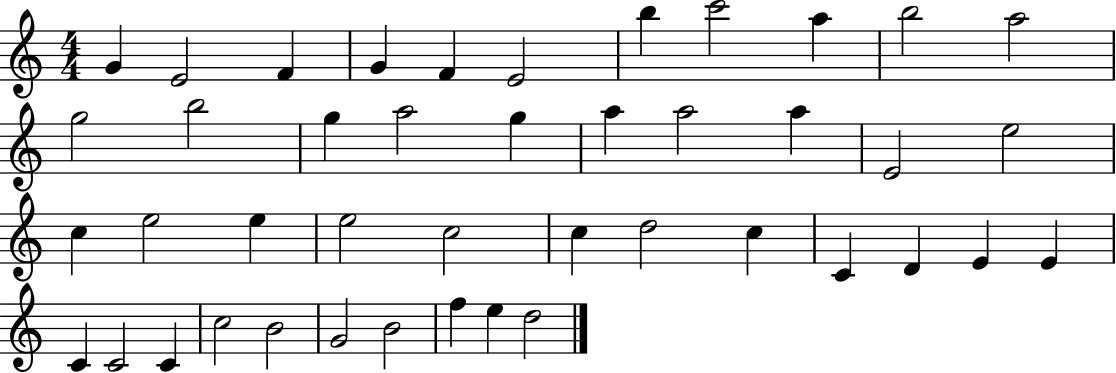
{
  \clef treble
  \numericTimeSignature
  \time 4/4
  \key c \major
  g'4 e'2 f'4 | g'4 f'4 e'2 | b''4 c'''2 a''4 | b''2 a''2 | \break g''2 b''2 | g''4 a''2 g''4 | a''4 a''2 a''4 | e'2 e''2 | \break c''4 e''2 e''4 | e''2 c''2 | c''4 d''2 c''4 | c'4 d'4 e'4 e'4 | \break c'4 c'2 c'4 | c''2 b'2 | g'2 b'2 | f''4 e''4 d''2 | \break \bar "|."
}